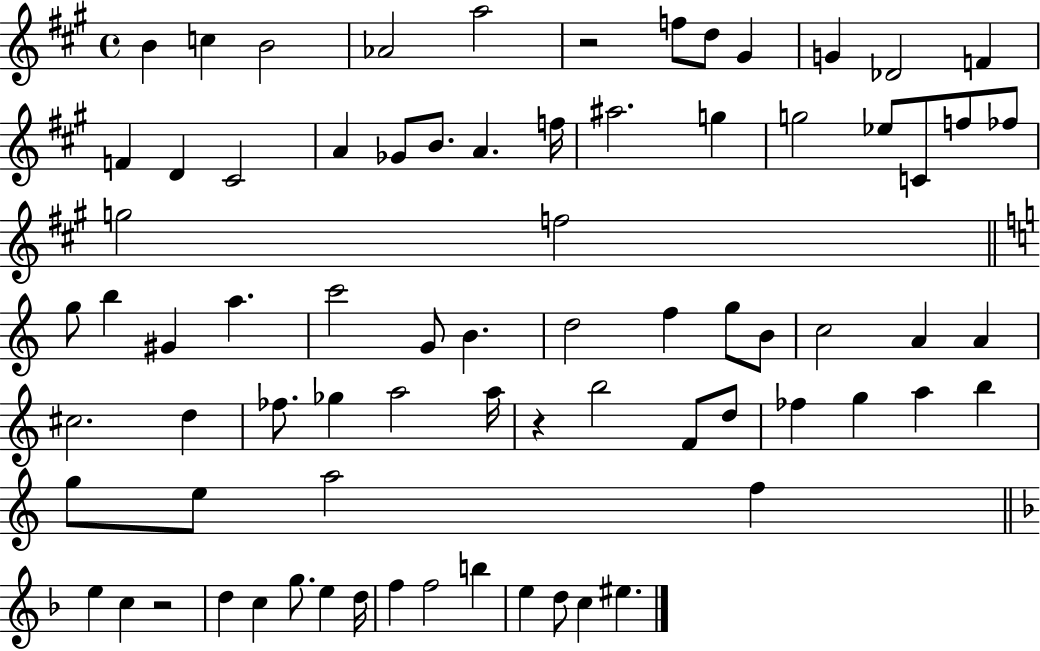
X:1
T:
M:C
L:1/8
K:A
B2 =c2 B4 | _A4 =a4 | z4 =f d G2 | =G2 _D4 =F2 |
=F2 D2 C4 | A2 _G B3/2 A3 =f/2 | ^a6 =g2 | =g4 _e =C =f _f |
=g4 =f4 ||
K:C
g b2 ^G2 a3 | c'4 G B3 | d4 f2 g B | c4 A2 A2 |
^c6 d2 | _f3/2 _g2 a4 a/2 | z2 b4 F d | _f2 g2 a2 b2 |
g e a4 f2 ||
K:F
e2 c2 z4 | d2 c2 g3/2 e2 d/2 | f2 f4 =b2 | e2 d c2 ^e3 |]